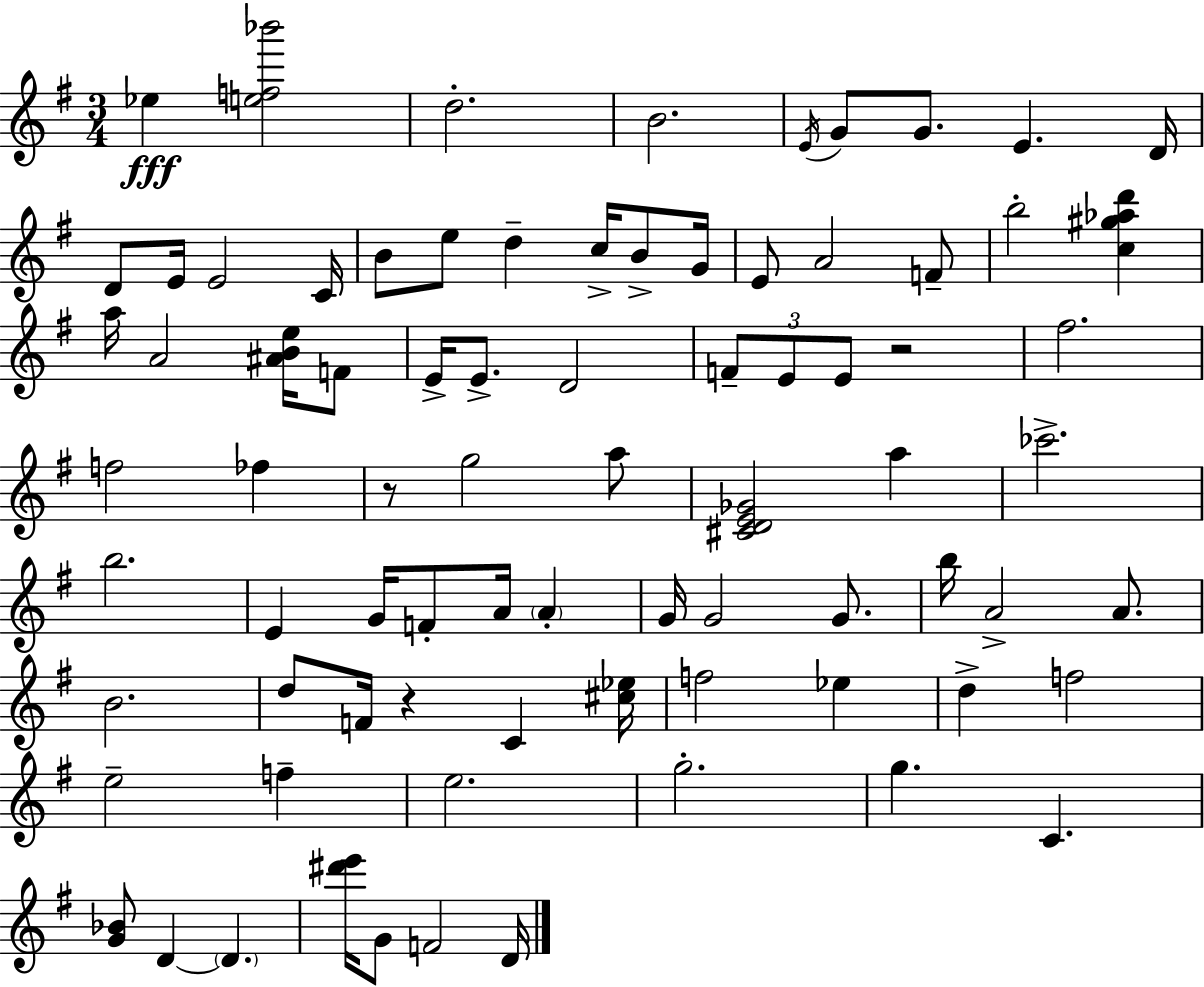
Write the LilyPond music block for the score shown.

{
  \clef treble
  \numericTimeSignature
  \time 3/4
  \key g \major
  ees''4\fff <e'' f'' bes'''>2 | d''2.-. | b'2. | \acciaccatura { e'16 } g'8 g'8. e'4. d'16 | \break d'8 e'16 e'2 c'16 | b'8 e''8 d''4-- c''16-> b'8-> g'16 | e'8 a'2 f'8-- | b''2-. <c'' gis'' aes'' d'''>4 | \break a''16 a'2 <ais' b' e''>16 f'8 | e'16-> e'8.-> d'2 | \tuplet 3/2 { f'8-- e'8 e'8 } r2 | fis''2. | \break f''2 fes''4 | r8 g''2 a''8 | <cis' d' e' ges'>2 a''4 | ces'''2.-> | \break b''2. | e'4 g'16 f'8-. a'16 \parenthesize a'4-. | g'16 g'2 g'8. | b''16 a'2-> a'8. | \break b'2. | d''8 f'16 r4 c'4 <cis'' ees''>16 | f''2 ees''4 | d''4-> f''2 | \break e''2-- f''4-- | e''2. | g''2.-. | g''4. c'4. | \break <g' bes'>8 d'4~ \parenthesize d'4. | <dis''' e'''>16 g'8 f'2 d'16 | \bar "|."
}